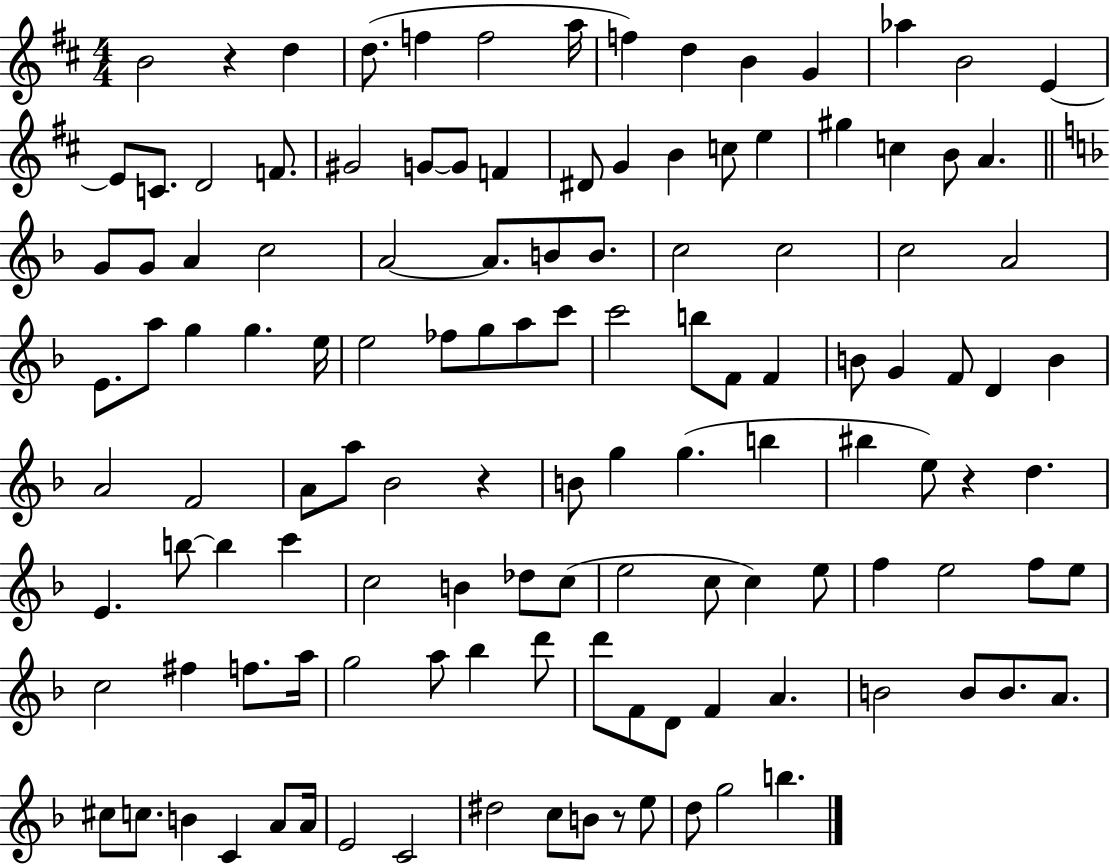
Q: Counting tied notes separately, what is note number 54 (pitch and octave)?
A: B5